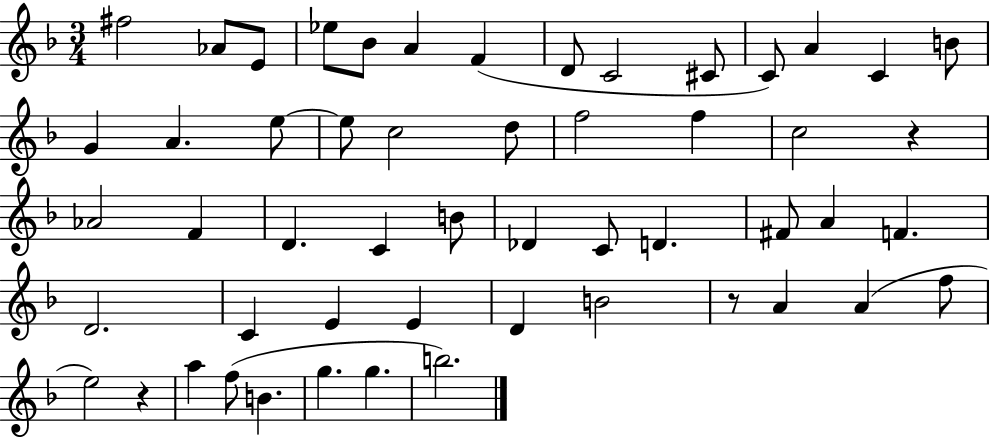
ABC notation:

X:1
T:
M:3/4
L:1/8
K:F
^f4 _A E | _e B A2 (F2 | D C4 ^C | C) A2 C2 =B |
G2 A3 e- | e c4 d | f4 f2 | c4 z2 |
_A4 F2 | D3 C2 =B | _D2 C =D3 | ^F A2 =F3 |
D6 | C2 E2 E2 | D2 =B4 | z A2 (A2 f |
e4) z2 | a2 (f =B3 | g3 g3 | =b6) |]